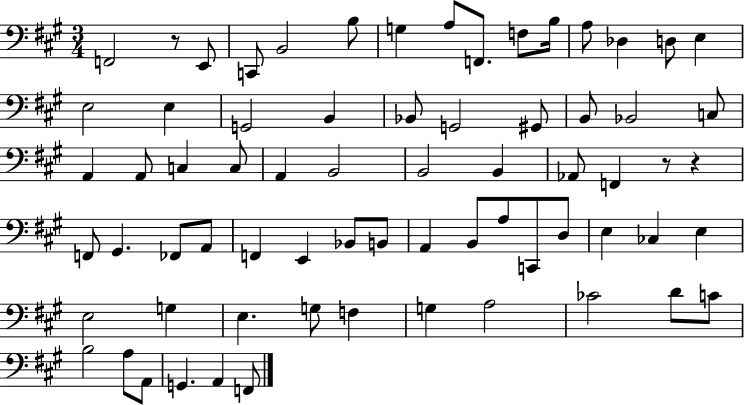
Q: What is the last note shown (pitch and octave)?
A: F2